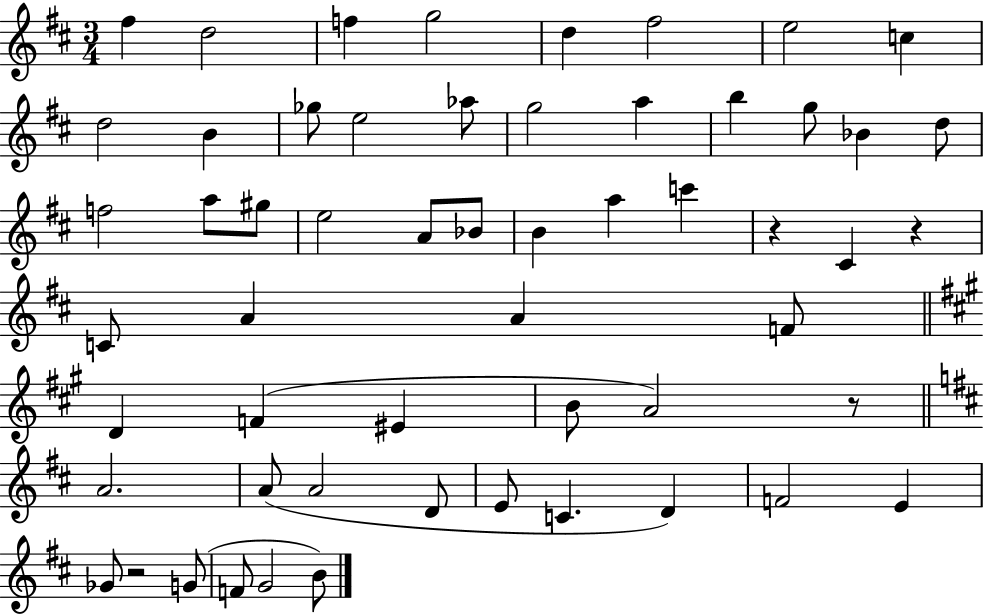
X:1
T:
M:3/4
L:1/8
K:D
f2 d4 | =f2 g4 | d2 f4 | e4 =c2 |
d4 B2 | _g e4 _a | g4 a2 | b2 g _B2 d |
=f4 a ^g | e4 A _B | B2 a2 =c'2 | z2 C2 z2 |
=C A2 A2 =F ||
K:A
D2 (=F2 ^E2 | B A4) z ||
K:D
A6 | (A A4 D | E =C3 D2) | =F4 E2 |
_G z4 (=G | =F G4 B) |]